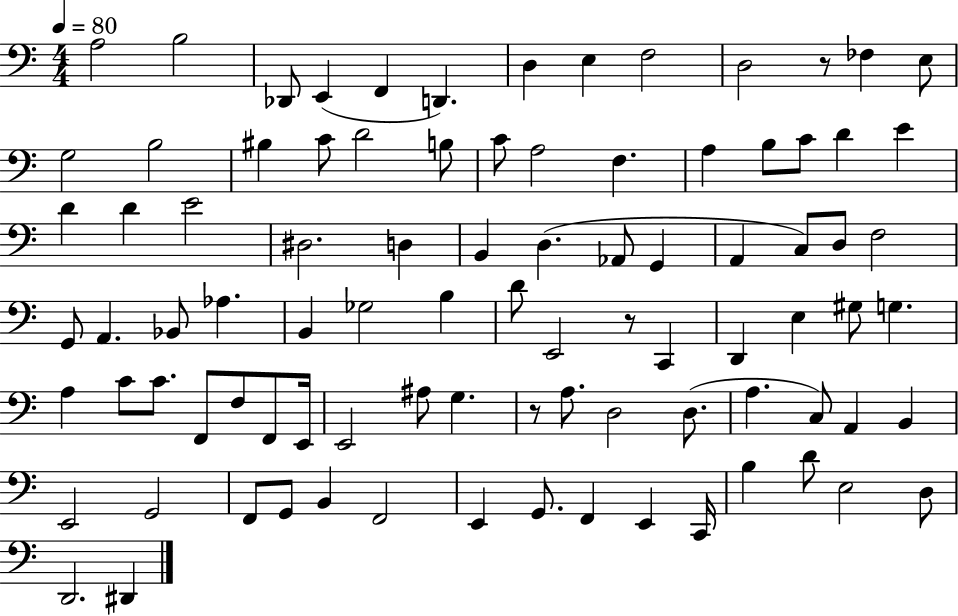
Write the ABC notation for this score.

X:1
T:
M:4/4
L:1/8
Q:1/4=80
K:C clef=bass
A,4 B,4 | _D,, (E,,2 F,,2 =D,,3) | D,2 E,2 F,4 | D,4 z _F,2 E, |
G,4 B,4 | ^B,2 C D4 =B, | C A,4 F,3 | A,2 B, C D2 E2 |
D2 D2 E4 | ^D,6 =D,2 | B,,2 (D,3 _A,, G,,2 | A,,2 C,) D, F,4 |
G,, A,,3 _B,, _A,3 | B,,2 _G,4 B,2 | D E,,4 z C,,2 | D,,2 E,2 ^G, =G,3 |
A,2 C C3/2 F,, F, F,, E,,/2 | E,,4 ^A, G,3 | z A,3/2 D,4 (D,3/2 | A,3 C,) A,,2 B,,2 |
E,,4 G,,4 | F,, G,, B,,2 F,,4 | E,,2 G,,3/2 F,,2 E,,2 C,,/2 | B,2 D E,4 D, |
D,,6 ^D,,2 |]